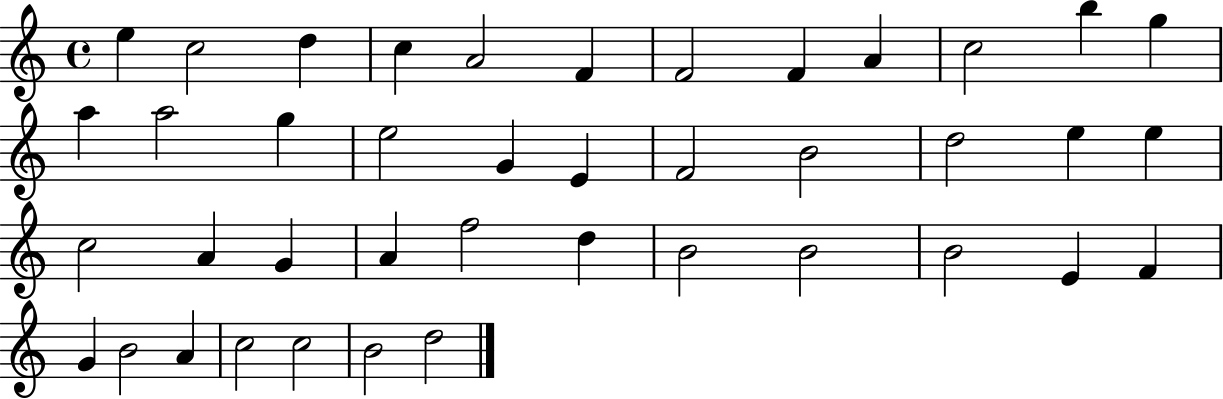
{
  \clef treble
  \time 4/4
  \defaultTimeSignature
  \key c \major
  e''4 c''2 d''4 | c''4 a'2 f'4 | f'2 f'4 a'4 | c''2 b''4 g''4 | \break a''4 a''2 g''4 | e''2 g'4 e'4 | f'2 b'2 | d''2 e''4 e''4 | \break c''2 a'4 g'4 | a'4 f''2 d''4 | b'2 b'2 | b'2 e'4 f'4 | \break g'4 b'2 a'4 | c''2 c''2 | b'2 d''2 | \bar "|."
}